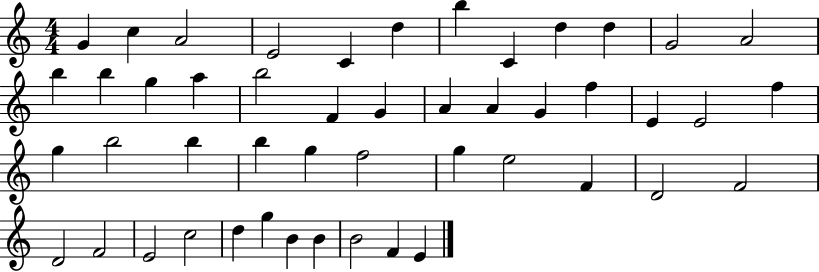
X:1
T:
M:4/4
L:1/8
K:C
G2 c2 A4 | E4 C2 d2 | b2 C2 d2 d2 | G4 A4 |
b2 b2 g2 a2 | b4 F2 G2 | A2 A2 G2 f2 | E2 E4 f2 |
g2 b4 b2 | b2 g2 f4 | g2 e4 F2 | D4 F4 |
D4 F4 | E4 c4 | d2 g2 B2 B2 | B4 F2 E2 |]